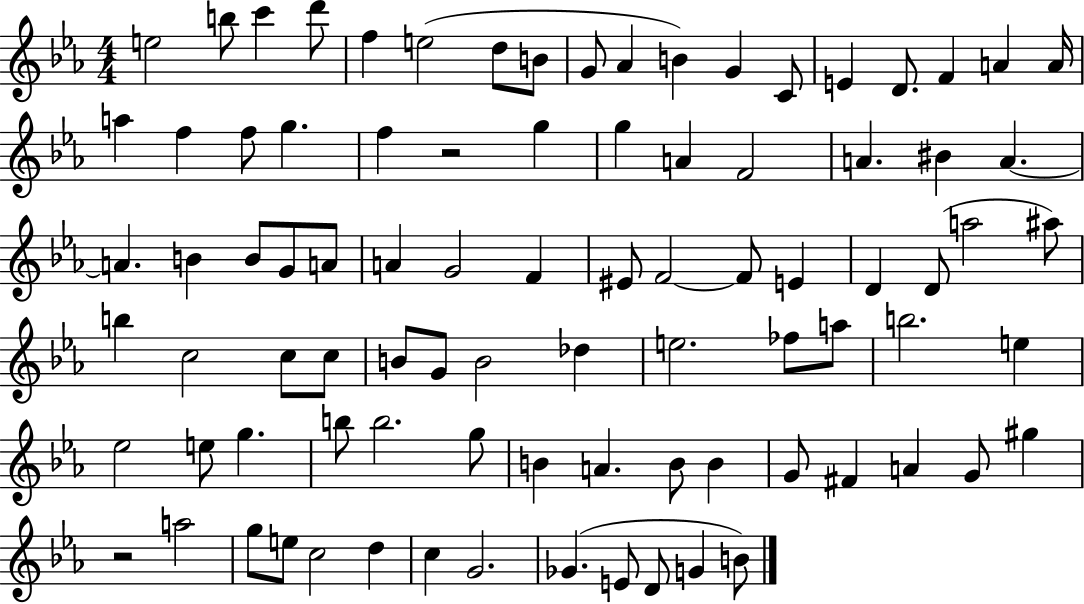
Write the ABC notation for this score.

X:1
T:
M:4/4
L:1/8
K:Eb
=e4 =b c'2 d' | f2 (=e4 d =B | G A2 =B2) G2 C | =E2 D3/2 F2 =A2 =A/2 |
=a2 f2 f g3 | f2 z4 g2 | g2 =A2 F4 | =A3 ^B2 =A3- |
=A3 =B2 =B G =A | =A2 G4 F2 | ^E F4- F =E2 | D2 (D =a4 ^a) |
=b2 c4 c c | =B G =B4 _d2 | =e6 _f =a | =b6 =e2 |
e4 =e g3 | =b =b6 g | =B2 =A3 =B =B2 | G ^F2 =A2 G ^g2 |
z4 =a4 | g =e c4 d2 | c2 G6 | (_G3 =E D =G2 =B) |]